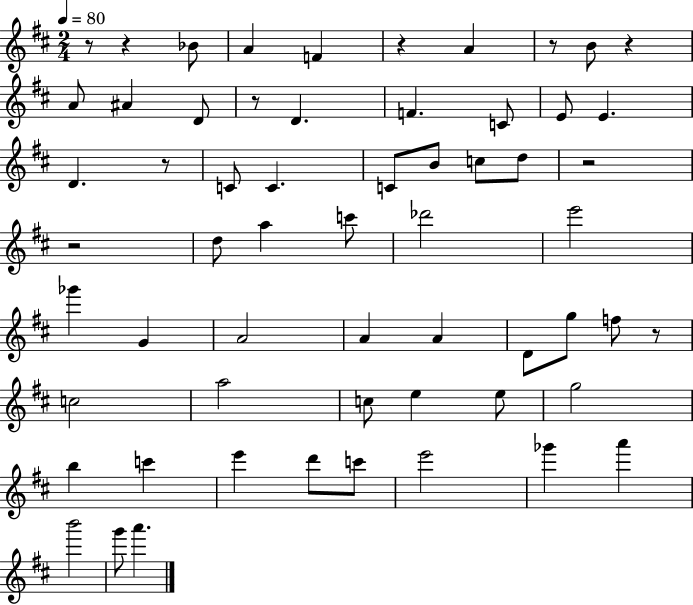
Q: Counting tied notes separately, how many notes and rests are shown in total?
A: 60